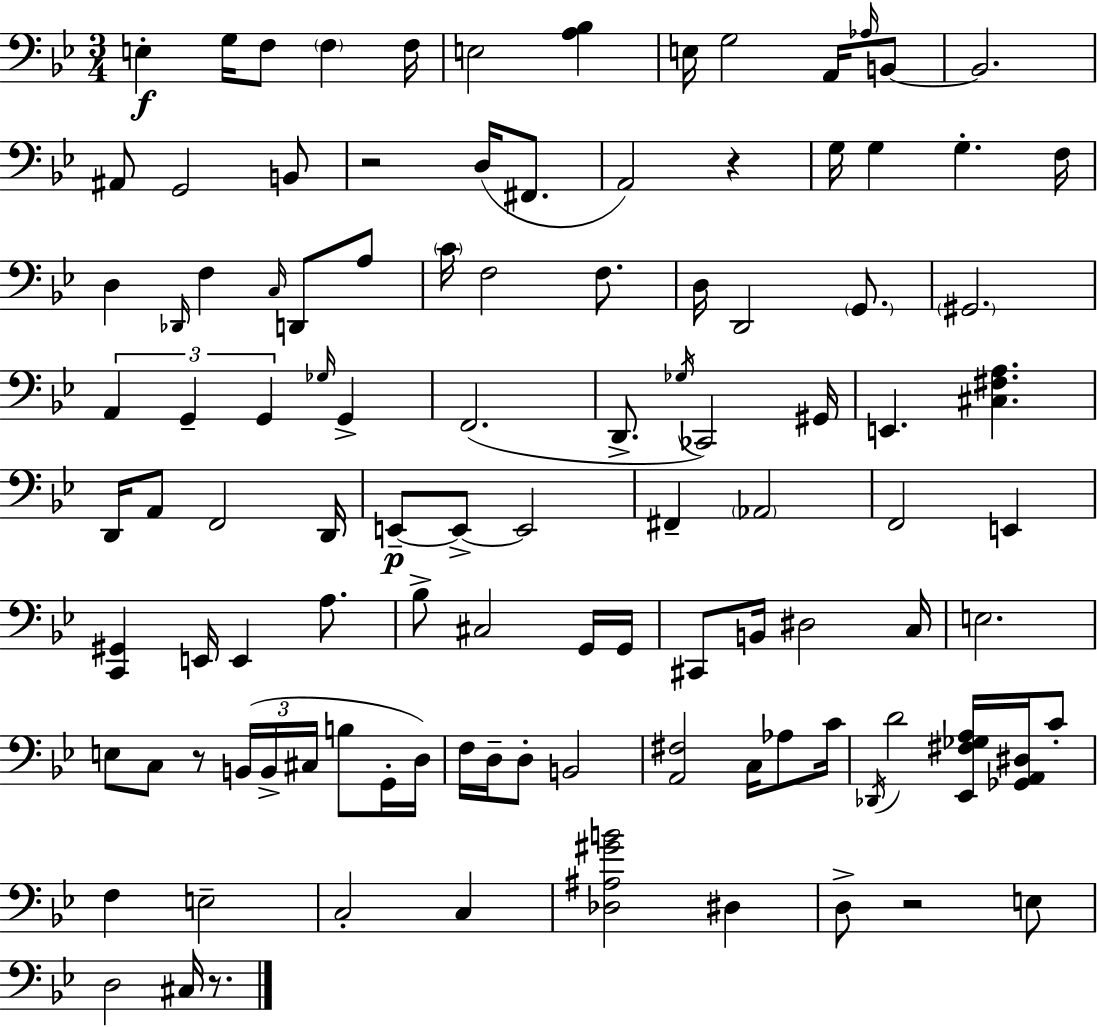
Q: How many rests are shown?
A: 5